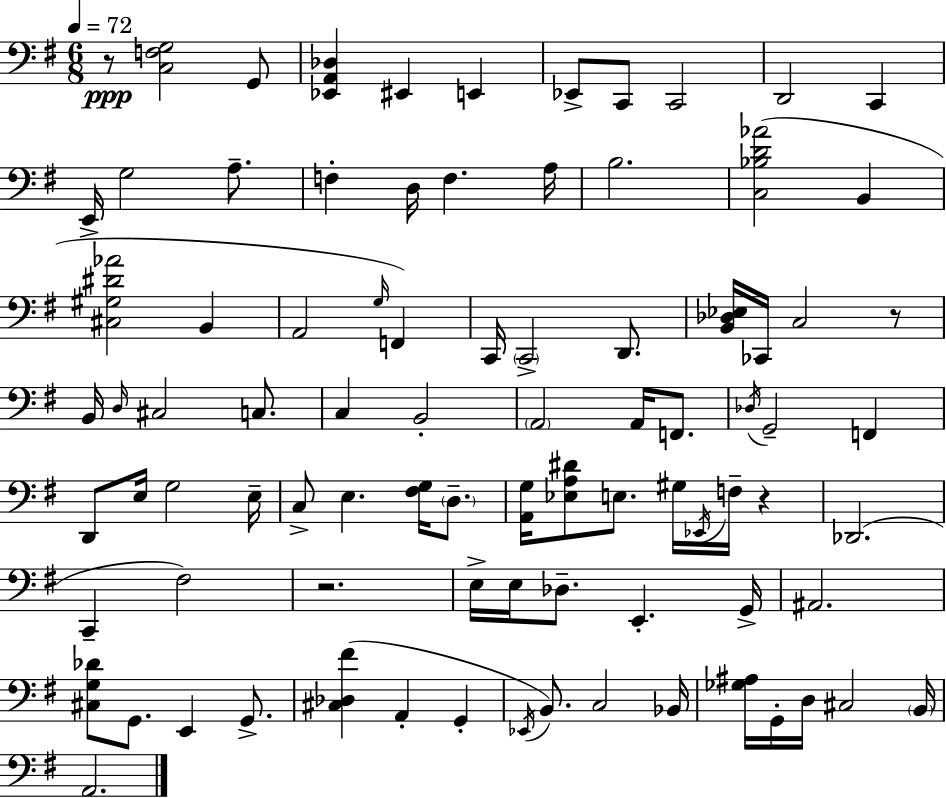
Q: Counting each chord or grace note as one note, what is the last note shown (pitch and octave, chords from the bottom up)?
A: A2